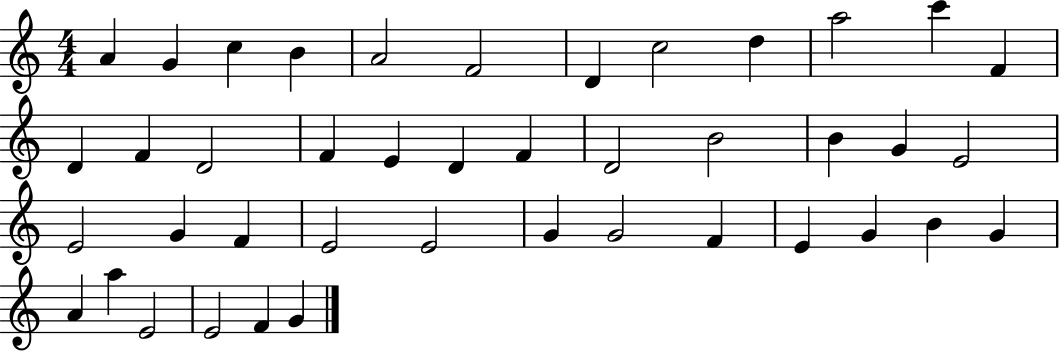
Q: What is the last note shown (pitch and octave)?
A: G4